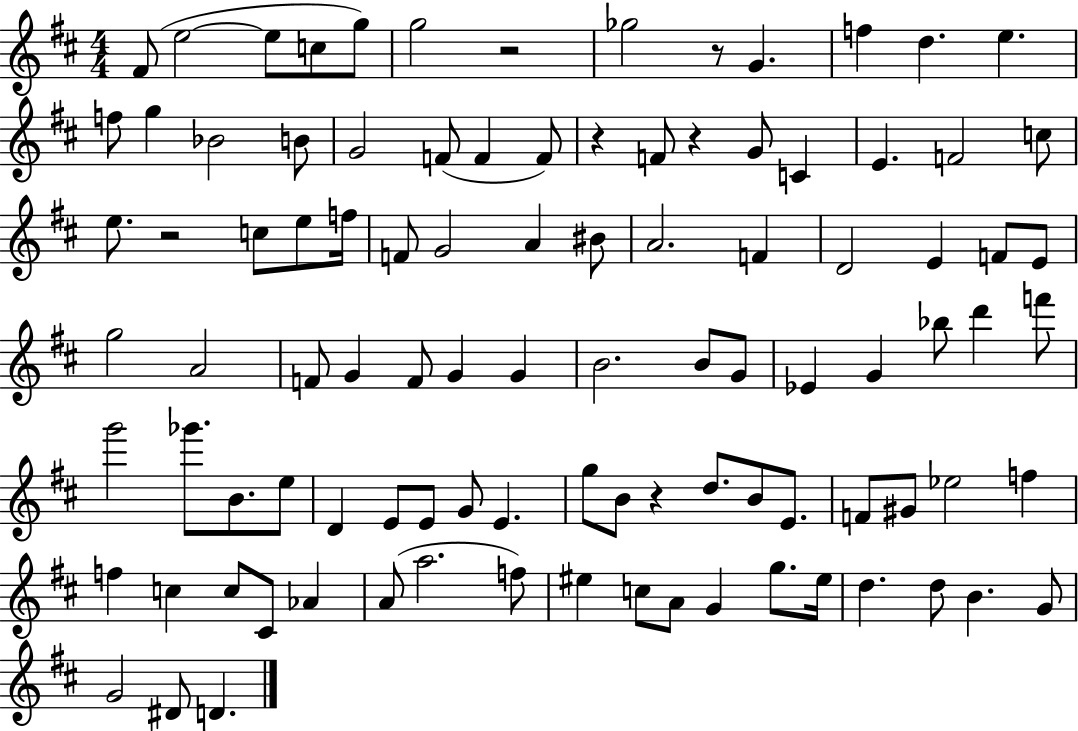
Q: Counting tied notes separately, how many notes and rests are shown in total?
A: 99